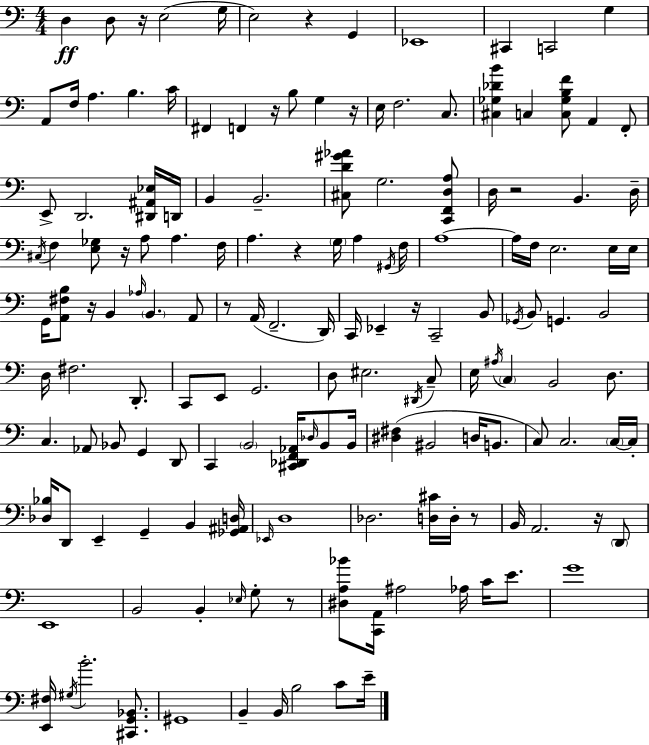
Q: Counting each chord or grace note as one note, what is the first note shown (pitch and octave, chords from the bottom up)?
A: D3